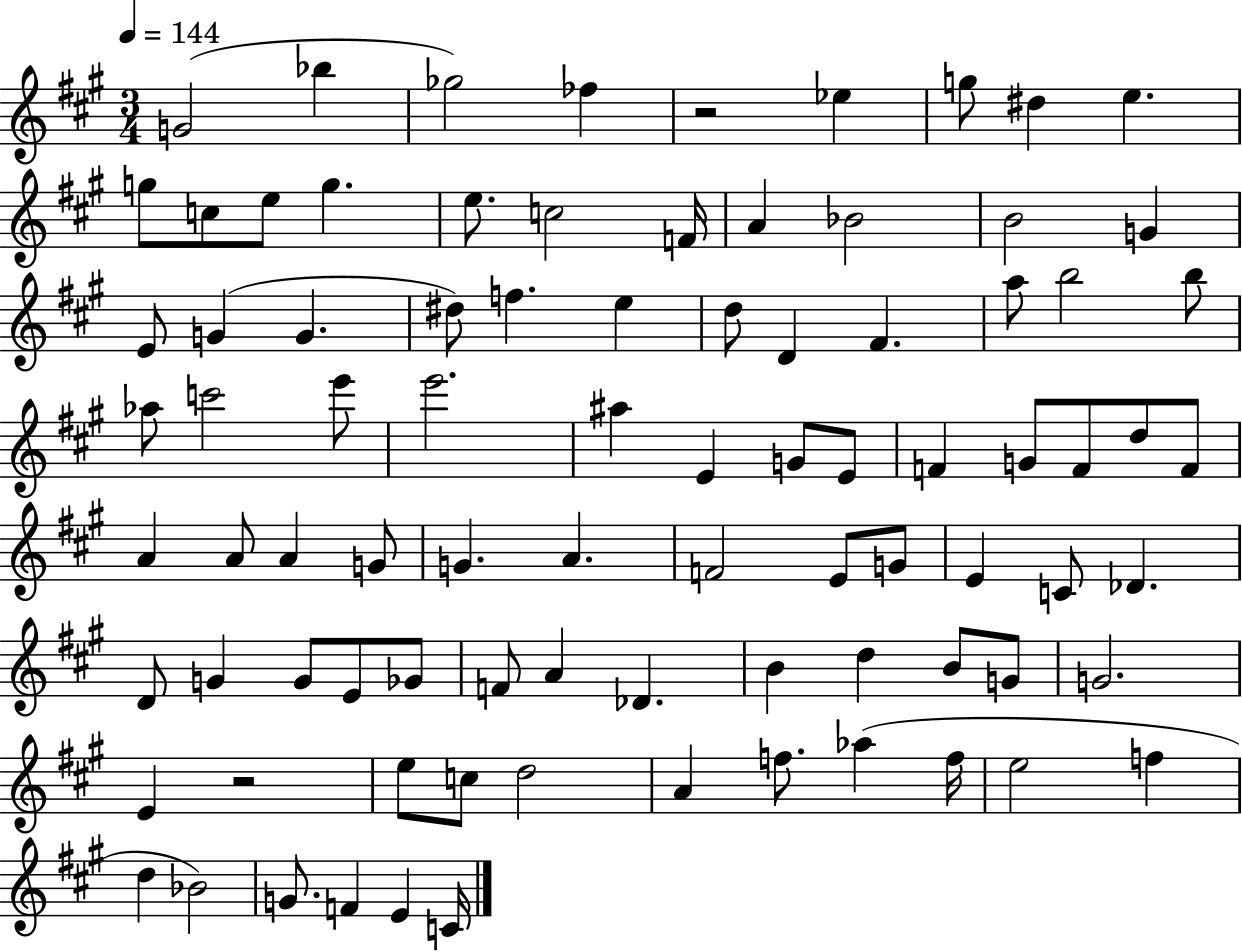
X:1
T:
M:3/4
L:1/8
Q:1/4=144
K:A
(=G4 _b2 | _g4) _f2 | z4 _e2 | =g ^d2 e3 |
=g =c e =g3 | e3/2 =c4 =F/2 | A2 _B4 | B4 =G2 |
E (=G2 =G3 | ^d) =f3 e2 | d D2 F3 | a b4 b |
_a =c'4 e' | e'6 | ^a2 E2 =G E | =F2 =G =F d =F |
A2 A A2 =G | =G3 A3 | =F4 E =G | E2 =C _D3 |
D =G2 =G E _G | =F A2 _D3 | B2 d2 B =G | =G6 |
E2 z4 | e =c d4 | A2 =f3/2 (_a2 =f/2 | e4 =f2 |
d2 _B4) | =G3/2 =F2 E2 =C/2 |]